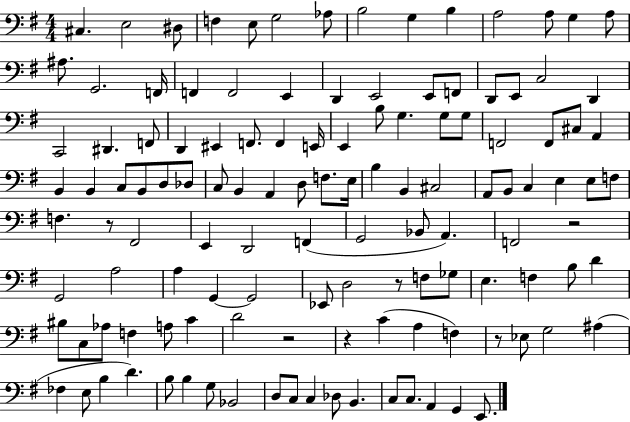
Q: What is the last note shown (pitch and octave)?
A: E2